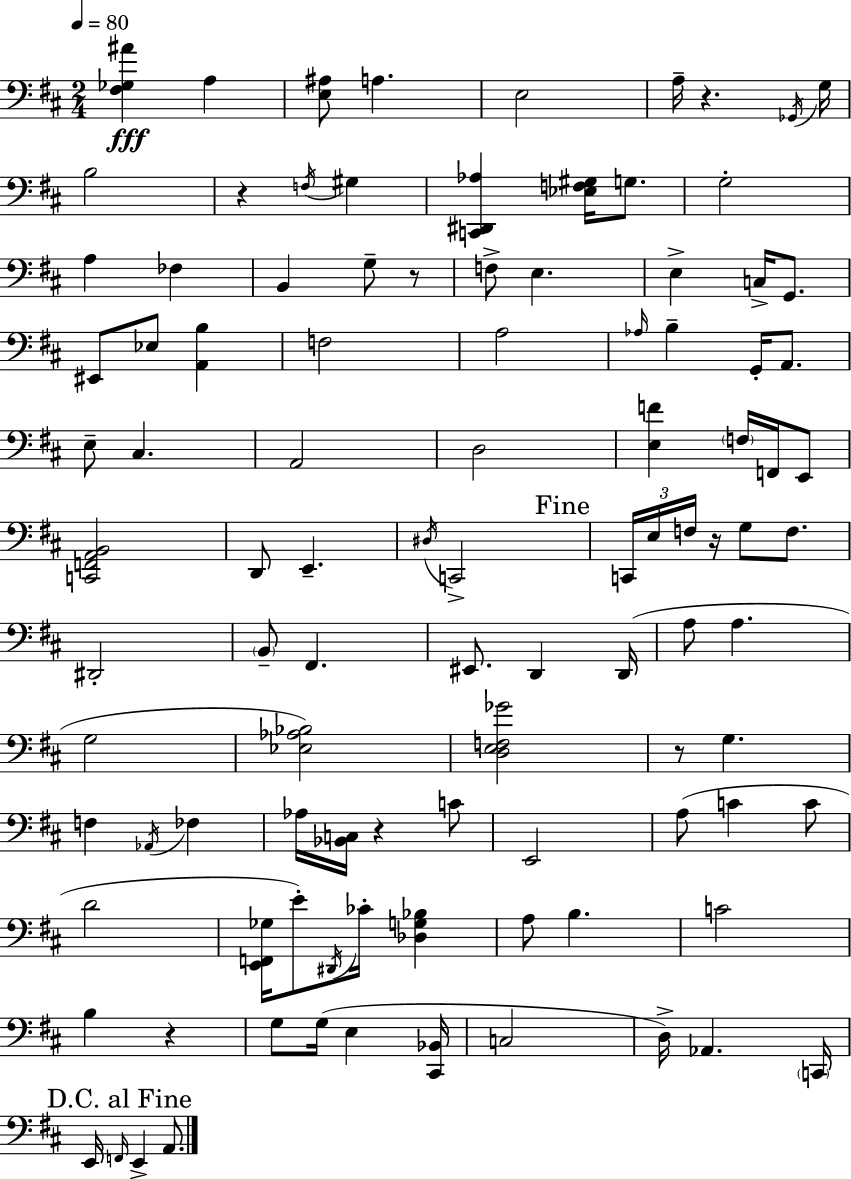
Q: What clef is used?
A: bass